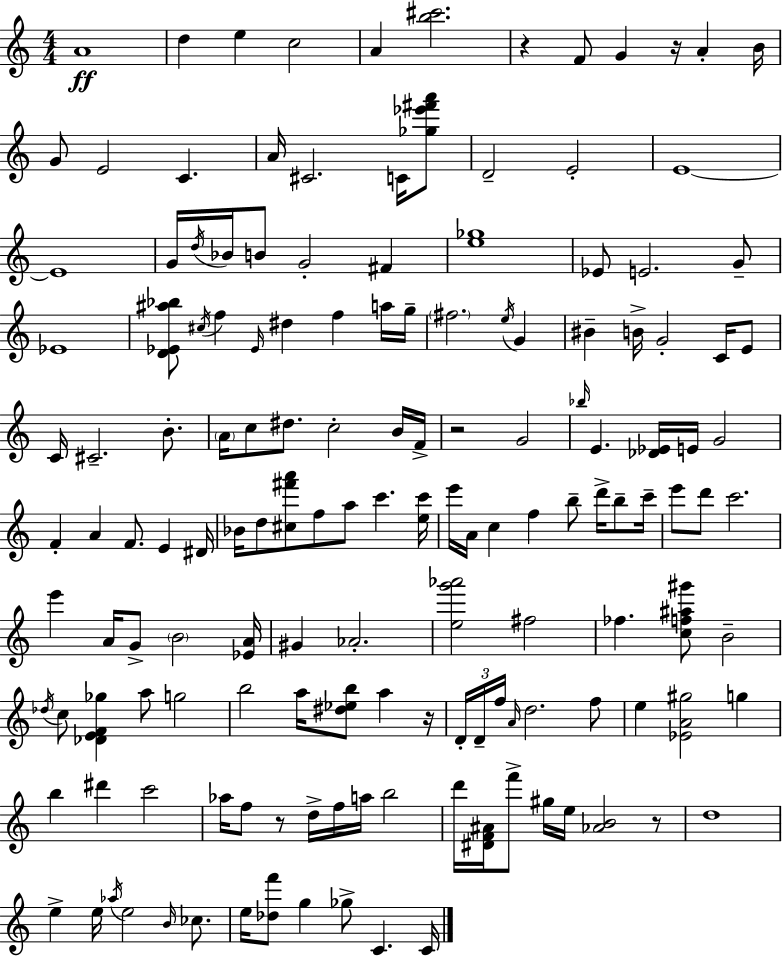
{
  \clef treble
  \numericTimeSignature
  \time 4/4
  \key a \minor
  a'1\ff | d''4 e''4 c''2 | a'4 <b'' cis'''>2. | r4 f'8 g'4 r16 a'4-. b'16 | \break g'8 e'2 c'4. | a'16 cis'2. c'16 <ges'' ees''' fis''' a'''>8 | d'2-- e'2-. | e'1~ | \break e'1 | g'16 \acciaccatura { d''16 } bes'16 b'8 g'2-. fis'4 | <e'' ges''>1 | ees'8 e'2. g'8-- | \break ees'1 | <d' ees' ais'' bes''>8 \acciaccatura { cis''16 } f''4 \grace { ees'16 } dis''4 f''4 a''16 g''16-- | \parenthesize fis''2. \acciaccatura { e''16 } g'4 | bis'4-- b'16-> g'2-. c'16 e'8 | \break c'16 cis'2.-- b'8.-. | \parenthesize a'16 c''8 dis''8. c''2-. b'16 f'16-> | r2 g'2 | \grace { bes''16 } e'4. <des' ees'>16 e'16 g'2 | \break f'4-. a'4 f'8. e'4 dis'16 | bes'16 d''8 <cis'' fis''' a'''>8 f''8 a''8 c'''4. <e'' c'''>16 | e'''16 a'16 c''4 f''4 b''8-- d'''16-> b''8-- c'''16-- | e'''8 d'''8 c'''2. | \break e'''4 a'16 g'8-> \parenthesize b'2 <ees' a'>16 | gis'4 aes'2.-. | <e'' g''' aes'''>2 fis''2 | fes''4. <c'' f'' ais'' gis'''>8 b'2-- | \break \acciaccatura { des''16 } c''8 <des' e' f' ges''>4 a''8 g''2 | b''2 a''16 <dis'' ees'' b''>8 a''4 r16 | \tuplet 3/2 { d'16-. d'16-- f''16 } \grace { a'16 } d''2. f''8 | e''4 <ees' a' gis''>2 g''4 | \break b''4 dis'''4 c'''2 | aes''16 f''8 r8 d''16-> f''16 a''16 b''2 | d'''16 <dis' f' ais'>16 f'''8-> gis''16 e''16 <aes' b'>2 r8 | d''1 | \break e''4-> e''16 \acciaccatura { aes''16 } e''2 \grace { b'16 } ces''8. | e''16 <des'' f'''>8 g''4 ges''8-> c'4. c'16 | \bar "|."
}